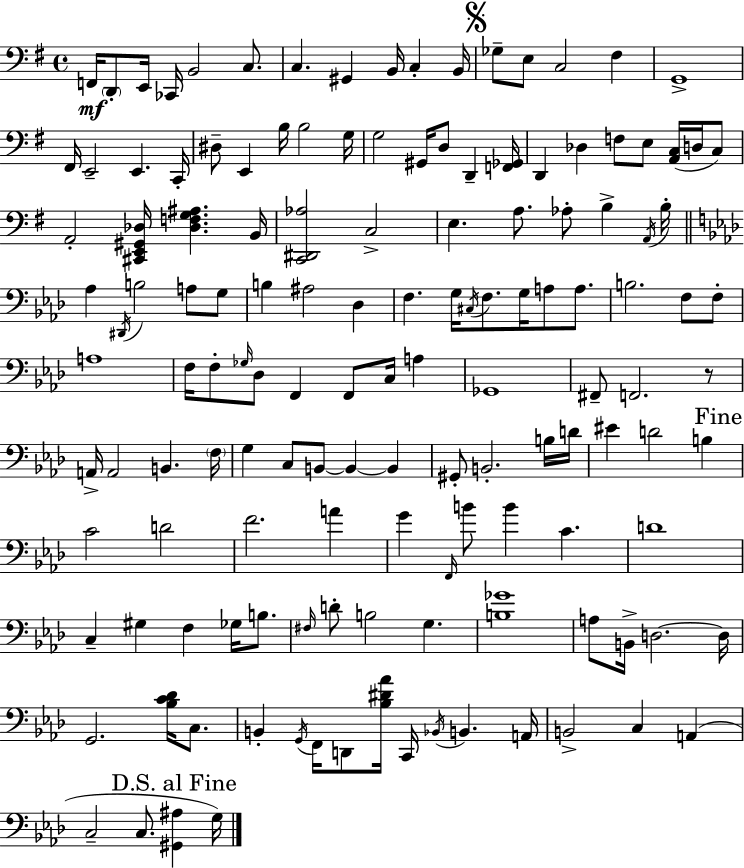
{
  \clef bass
  \time 4/4
  \defaultTimeSignature
  \key g \major
  f,16\mf \parenthesize d,8-. e,16 ces,16 b,2 c8. | c4. gis,4 b,16 c4-. b,16 | \mark \markup { \musicglyph "scripts.segno" } ges8-- e8 c2 fis4 | g,1-> | \break fis,16 e,2-- e,4. c,16-. | dis8-- e,4 b16 b2 g16 | g2 gis,16 d8 d,4-- <f, ges,>16 | d,4 des4 f8 e8 <a, c>16( d16 c8) | \break a,2-. <cis, e, gis, des>16 <des f g ais>4. b,16 | <c, dis, aes>2 c2-> | e4. a8. aes8-. b4-> \acciaccatura { a,16 } b16-. | \bar "||" \break \key f \minor aes4 \acciaccatura { dis,16 } b2 a8 g8 | b4 ais2 des4 | f4. g16 \acciaccatura { cis16 } f8. g16 a8 a8. | b2. f8 f8-. | \break a1 | f16 f8-. \grace { ges16 } des8 f,4 f,8 c16 a4 | ges,1 | fis,8-- f,2. r8 | \break a,16-> a,2 b,4. \parenthesize f16 | g4 c8 b,8~ b,4~ b,4 | gis,8-. b,2.-. b16 d'16 | eis'4 d'2 b4 | \break \once \override Score.RehearsalMark.break-visibility = #begin-of-line-invisible \once \override Score.RehearsalMark.self-alignment-X = #RIGHT \mark "Fine" c'2 d'2 | f'2. a'4 | g'4 \grace { f,16 } b'8 b'4 c'4. | d'1 | \break c4-- gis4 f4 ges16 b8. | \grace { fis16 } d'8-. b2 g4. | <b ges'>1 | a8 b,16-> d2.~ d16 | \break g,2. <bes c' des'>16 c8. | b,4-. \acciaccatura { g,16 } f,16 d,8 <bes dis' aes'>16 c,16 \acciaccatura { bes,16 } b,4. a,16 | b,2-> c4 a,4( | c2-- c8. <gis, ais>4 g16) | \break \once \override Score.RehearsalMark.break-visibility = #begin-of-line-invisible \once \override Score.RehearsalMark.self-alignment-X = #RIGHT \mark "D.S. al Fine" \bar "|."
}